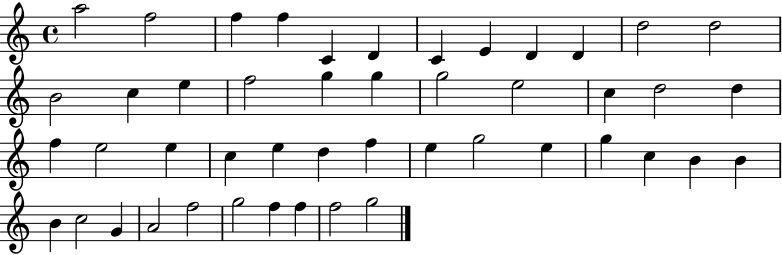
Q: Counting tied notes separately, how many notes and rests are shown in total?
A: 47